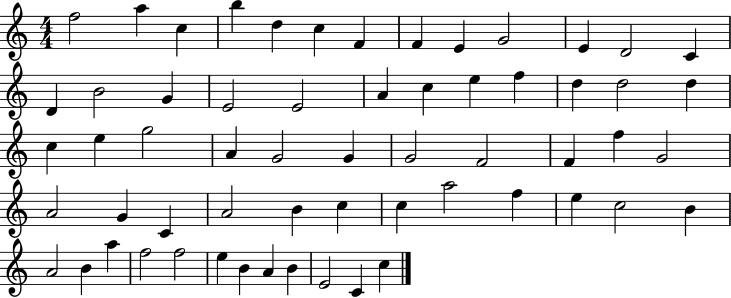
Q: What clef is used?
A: treble